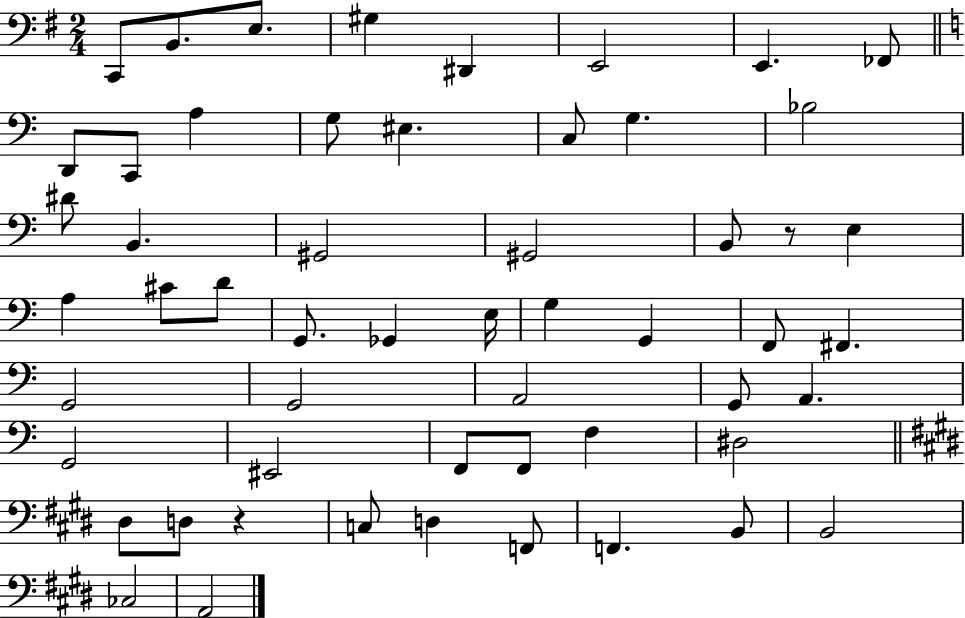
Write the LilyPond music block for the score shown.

{
  \clef bass
  \numericTimeSignature
  \time 2/4
  \key g \major
  c,8 b,8. e8. | gis4 dis,4 | e,2 | e,4. fes,8 | \break \bar "||" \break \key a \minor d,8 c,8 a4 | g8 eis4. | c8 g4. | bes2 | \break dis'8 b,4. | gis,2 | gis,2 | b,8 r8 e4 | \break a4 cis'8 d'8 | g,8. ges,4 e16 | g4 g,4 | f,8 fis,4. | \break g,2 | g,2 | a,2 | g,8 a,4. | \break g,2 | eis,2 | f,8 f,8 f4 | dis2 | \break \bar "||" \break \key e \major dis8 d8 r4 | c8 d4 f,8 | f,4. b,8 | b,2 | \break ces2 | a,2 | \bar "|."
}